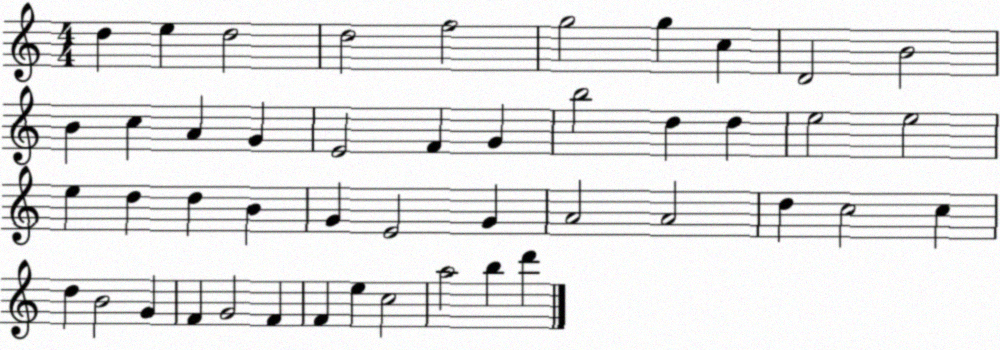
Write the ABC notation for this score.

X:1
T:
M:4/4
L:1/8
K:C
d2 e2 d4 | d4 f4 | g4 g2 c2 | D4 B4 |
B2 c2 A2 G2 | E4 F2 G2 | b4 d2 d2 | e4 e4 |
e2 d2 d2 B2 | G2 E4 G2 | A4 A4 | d2 c4 c2 |
d2 B4 G2 | F2 G4 F2 | F2 e2 c4 | a4 b2 d'2 |]